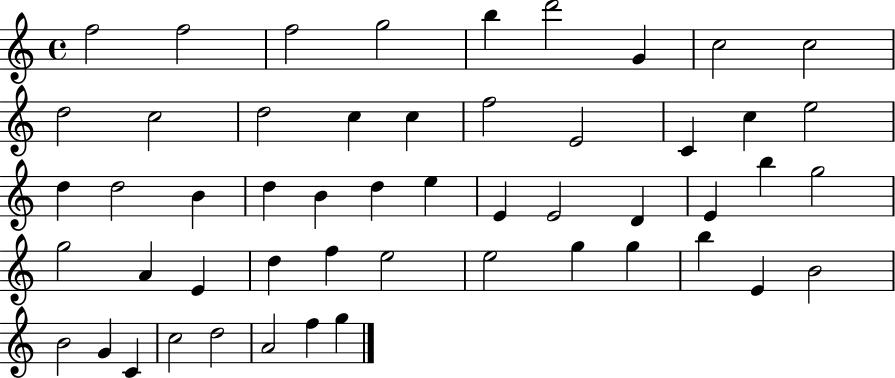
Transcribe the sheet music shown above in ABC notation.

X:1
T:
M:C
L:1/8
K:C
f4 f4 | f4 g4 | b2 d'4 G2 | c4 c4 |
d4 c4 | d4 c2 c2 | f4 E4 | C2 c2 e4 |
d2 d4 B2 | d2 B2 d2 e2 | E2 E4 D2 | E2 b2 g4 |
g4 A2 E2 | d2 f2 e4 | e4 g2 g2 | b2 E2 B4 |
B4 G2 C2 | c4 d4 | A4 f2 g2 |]